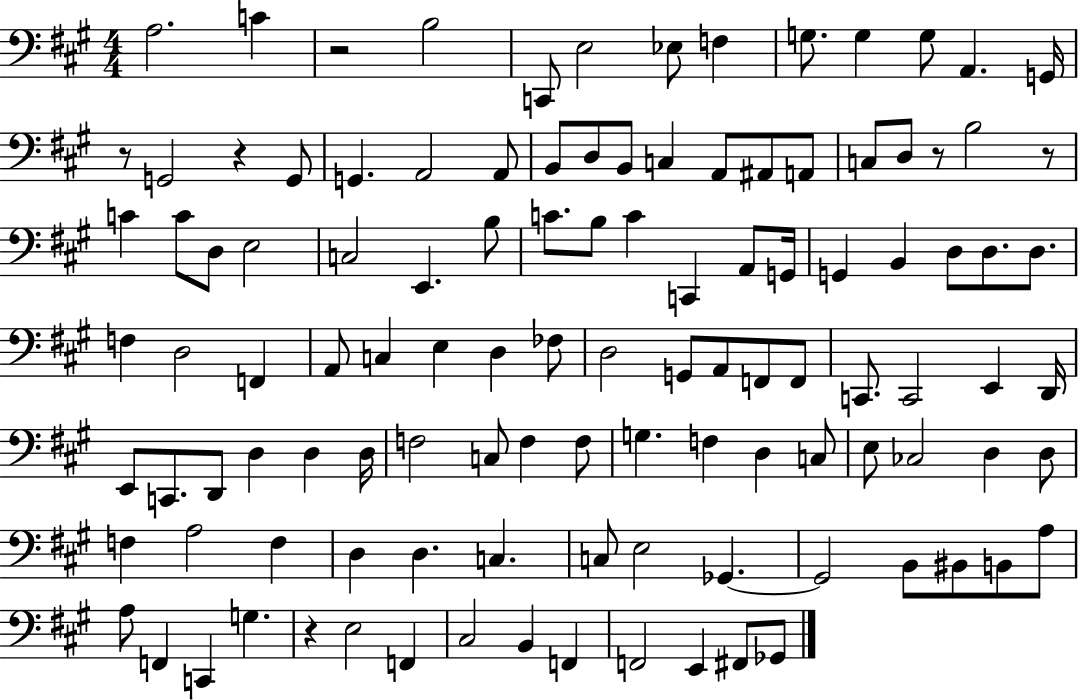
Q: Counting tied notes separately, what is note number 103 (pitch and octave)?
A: F2